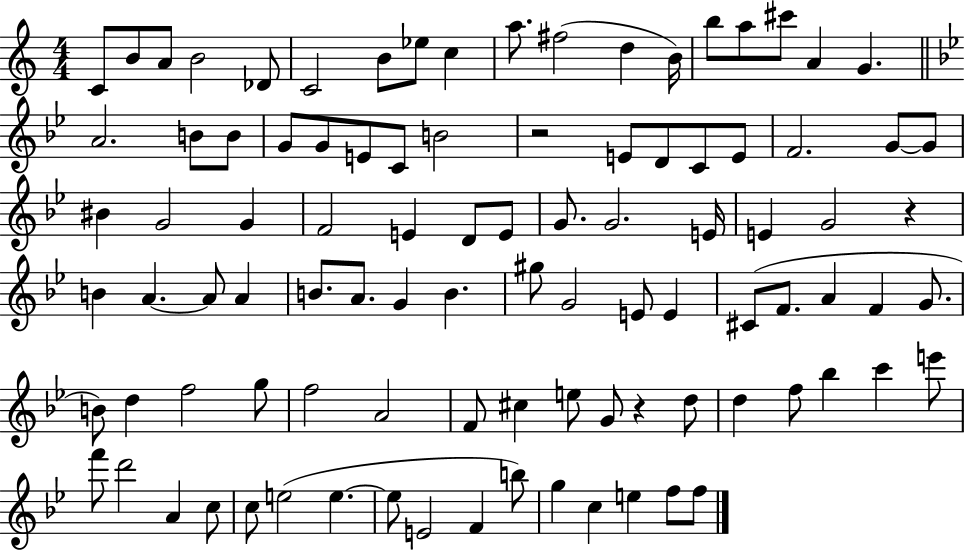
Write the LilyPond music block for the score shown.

{
  \clef treble
  \numericTimeSignature
  \time 4/4
  \key c \major
  c'8 b'8 a'8 b'2 des'8 | c'2 b'8 ees''8 c''4 | a''8. fis''2( d''4 b'16) | b''8 a''8 cis'''8 a'4 g'4. | \break \bar "||" \break \key bes \major a'2. b'8 b'8 | g'8 g'8 e'8 c'8 b'2 | r2 e'8 d'8 c'8 e'8 | f'2. g'8~ g'8 | \break bis'4 g'2 g'4 | f'2 e'4 d'8 e'8 | g'8. g'2. e'16 | e'4 g'2 r4 | \break b'4 a'4.~ a'8 a'4 | b'8. a'8. g'4 b'4. | gis''8 g'2 e'8 e'4 | cis'8( f'8. a'4 f'4 g'8. | \break b'8) d''4 f''2 g''8 | f''2 a'2 | f'8 cis''4 e''8 g'8 r4 d''8 | d''4 f''8 bes''4 c'''4 e'''8 | \break f'''8 d'''2 a'4 c''8 | c''8 e''2( e''4.~ | e''8 e'2 f'4 b''8) | g''4 c''4 e''4 f''8 f''8 | \break \bar "|."
}